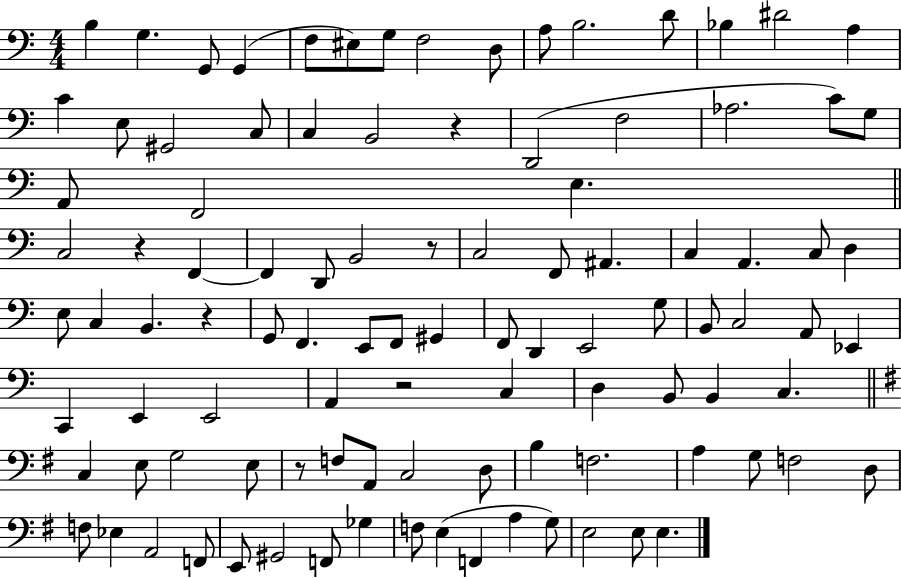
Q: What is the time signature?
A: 4/4